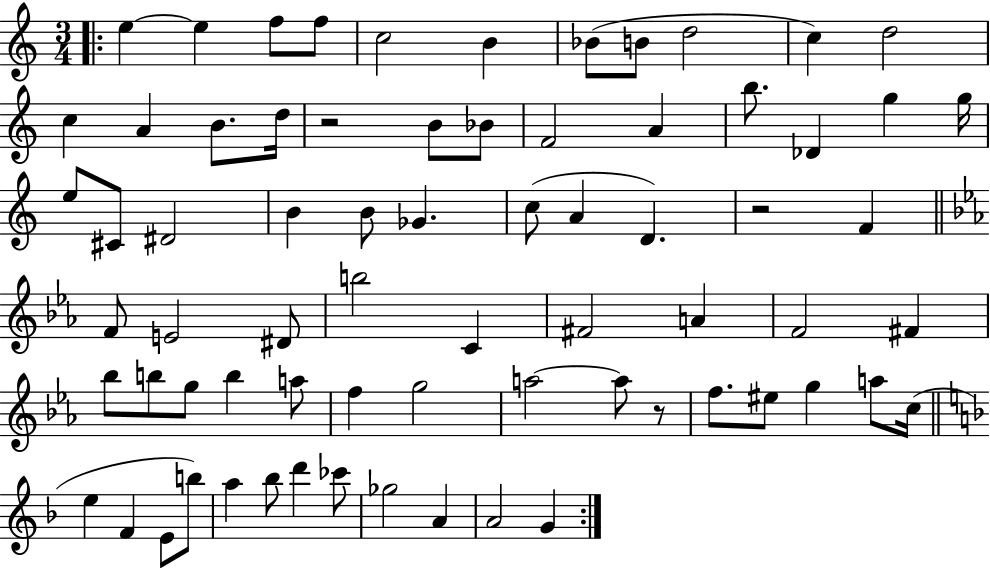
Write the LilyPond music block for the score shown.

{
  \clef treble
  \numericTimeSignature
  \time 3/4
  \key c \major
  \repeat volta 2 { \bar ".|:" e''4~ e''4 f''8 f''8 | c''2 b'4 | bes'8( b'8 d''2 | c''4) d''2 | \break c''4 a'4 b'8. d''16 | r2 b'8 bes'8 | f'2 a'4 | b''8. des'4 g''4 g''16 | \break e''8 cis'8 dis'2 | b'4 b'8 ges'4. | c''8( a'4 d'4.) | r2 f'4 | \break \bar "||" \break \key ees \major f'8 e'2 dis'8 | b''2 c'4 | fis'2 a'4 | f'2 fis'4 | \break bes''8 b''8 g''8 b''4 a''8 | f''4 g''2 | a''2~ a''8 r8 | f''8. eis''8 g''4 a''8 c''16( | \break \bar "||" \break \key f \major e''4 f'4 e'8 b''8) | a''4 bes''8 d'''4 ces'''8 | ges''2 a'4 | a'2 g'4 | \break }
}